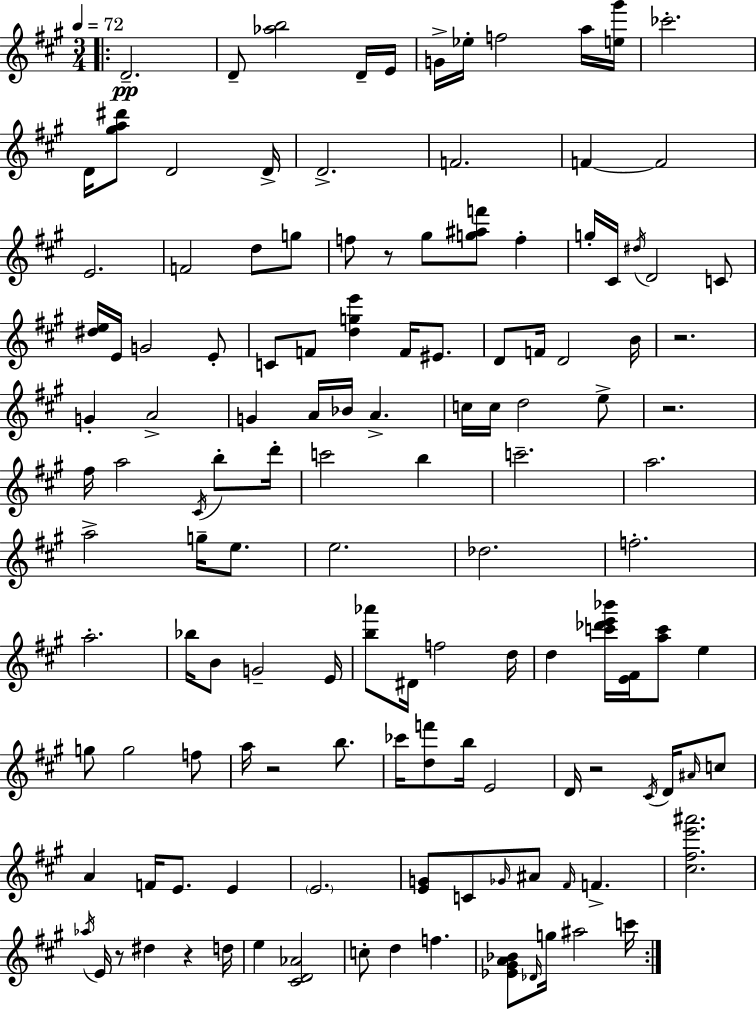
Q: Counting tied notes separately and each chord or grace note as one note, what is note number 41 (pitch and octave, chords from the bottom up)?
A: E#4